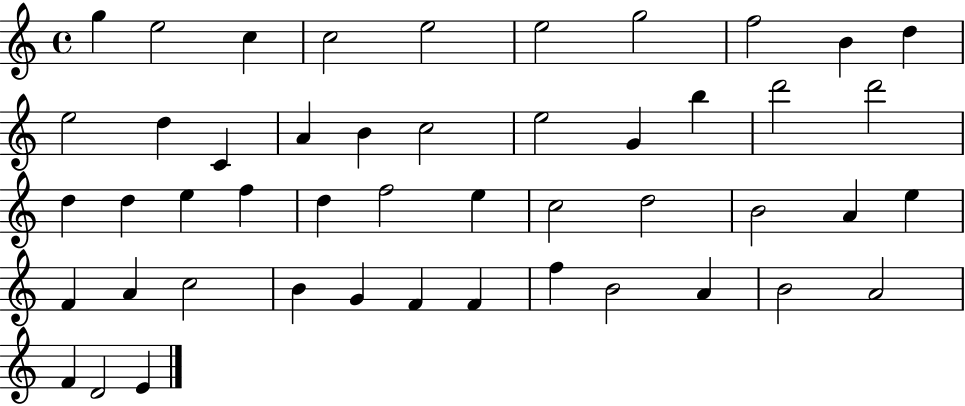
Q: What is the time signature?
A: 4/4